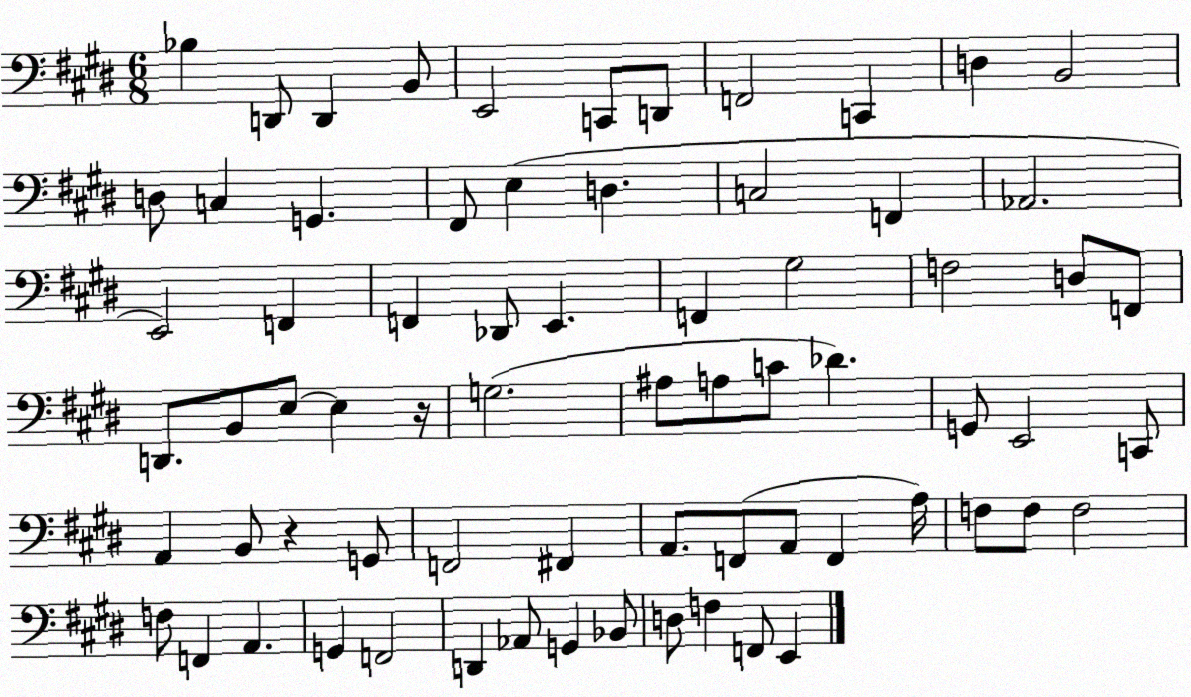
X:1
T:
M:6/8
L:1/8
K:E clef=bass
_B,2 =D,, =D,,2 =B,, | E,,4 =C,, =D,, | =F,,4 =C,,2 | =D,2 B,,4 |
=D, =C,2 =G,,3 | F,, (E,2 =D,3 | =C,4 =F,,2 | _A,,6 |
E,,4) =F,,2 | =F,,2 _D,, E,,3 | =F,,2 G,4 | =F,4 =D, =F,, |
=D,,3/2 B,, E,- E,2 z/2 | (=G,6 | ^A, =A, =C _D3) | =G,, E,,4 =C,, |
A,,2 B,, z2 =G,, | =F,,4 ^F,,2 | A,,3/2 (=F,, A,, =F,,2 A,/2) | =F, =F, =F,4 |
=F, =F,,2 A,,3 | =G,,2 =F,,4 | =D,,2 _A,, =G,,2 _B,, | =D, =F,2 =F,, E,,2 |]